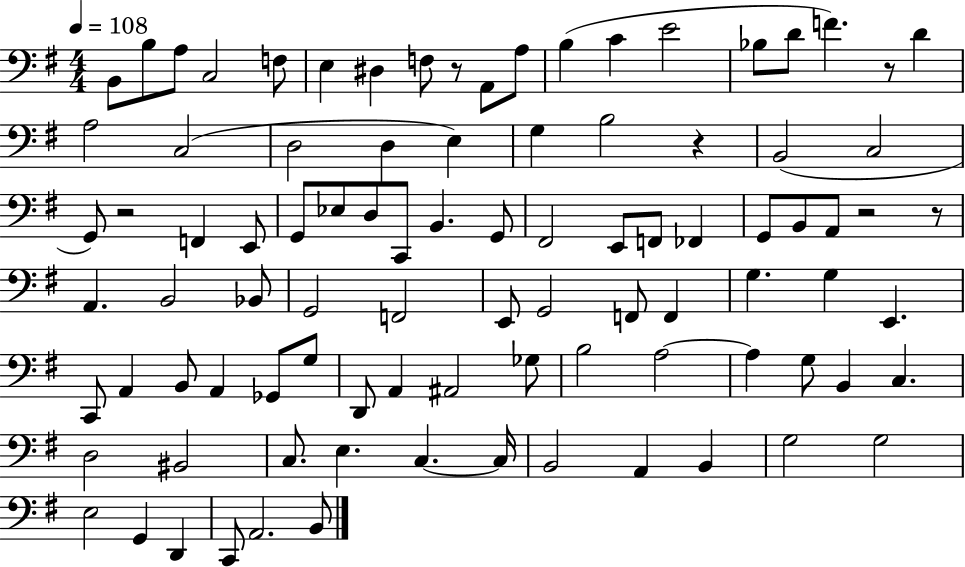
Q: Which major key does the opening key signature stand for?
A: G major